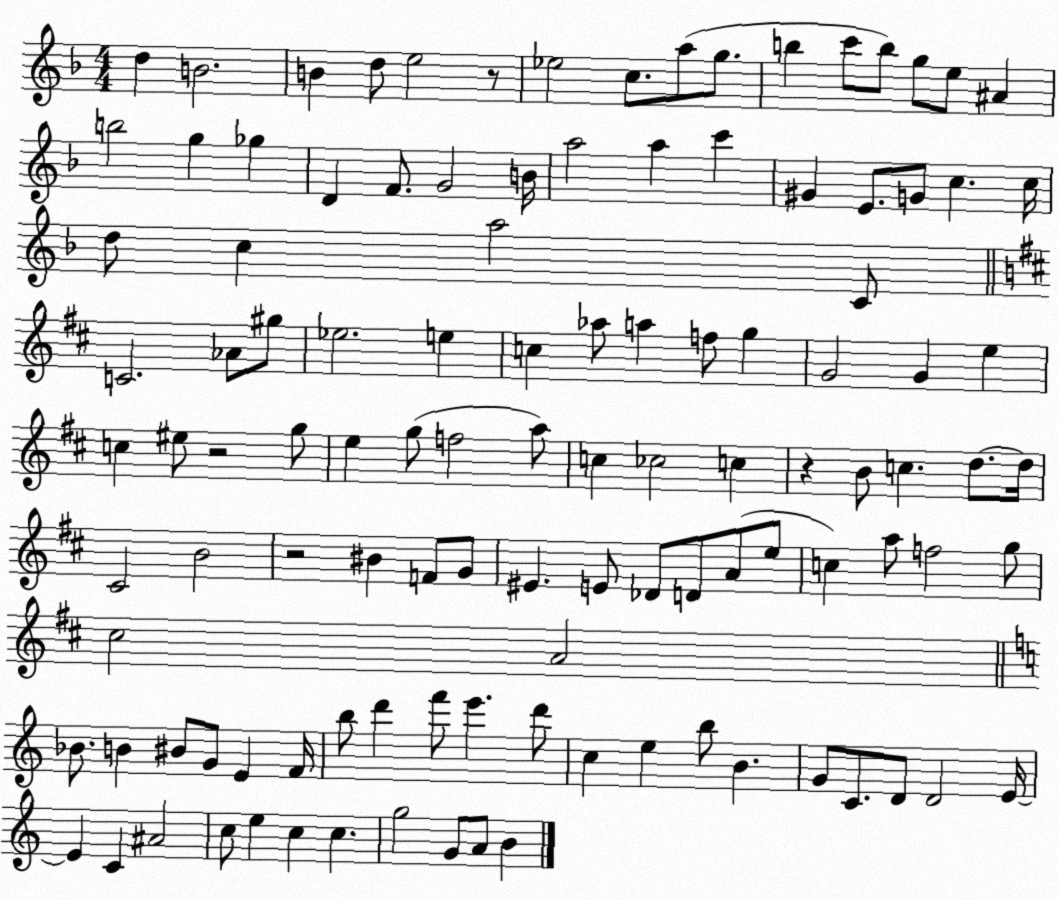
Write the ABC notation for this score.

X:1
T:
M:4/4
L:1/8
K:F
d2 =B6 | =B2 d e4 z | _e4 c3/2 (a g3/2 | =b2 c' =b) g e ^A2 |
=b4 g2 _g2 | D2 F3/2 G4 =B/2 | a4 a2 c'2 | ^G2 E3/2 =G c3 c/2 |
d c2 a4 C ||
K:D
=C6 _A ^g | _e6 =e2 | =c2 _a =a2 =f g2 | G4 G2 e2 |
=c2 ^e z4 g | e2 (g =f4 a) | =c2 _c4 =c2 | z2 B =c3 d3/2- d/2 |
C4 B4 | z4 ^B2 =F G | ^E3 =E _D =D (A =e | =c2) a =f4 g |
c4 A4 ||
K:C
_B3/2 =B2 ^B G E2 F/2 | b d'2 f' e'3 d' | c2 e2 b B3 | G C3/2 D D4 E/2- |
E2 C2 ^A4 | c e2 c2 c3 | g4 G A B2 |]